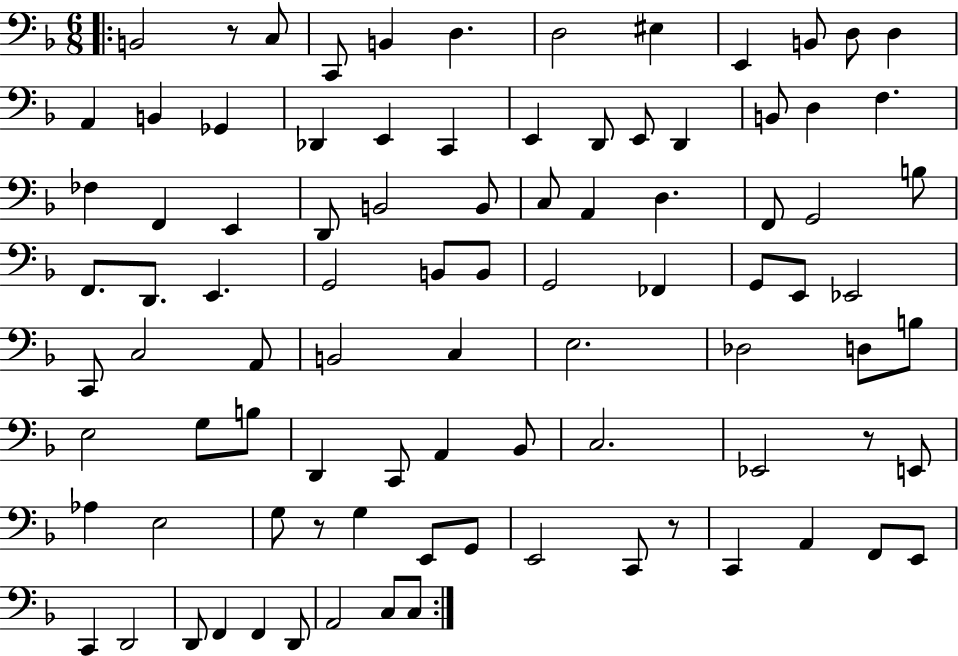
B2/h R/e C3/e C2/e B2/q D3/q. D3/h E#3/q E2/q B2/e D3/e D3/q A2/q B2/q Gb2/q Db2/q E2/q C2/q E2/q D2/e E2/e D2/q B2/e D3/q F3/q. Fb3/q F2/q E2/q D2/e B2/h B2/e C3/e A2/q D3/q. F2/e G2/h B3/e F2/e. D2/e. E2/q. G2/h B2/e B2/e G2/h Fb2/q G2/e E2/e Eb2/h C2/e C3/h A2/e B2/h C3/q E3/h. Db3/h D3/e B3/e E3/h G3/e B3/e D2/q C2/e A2/q Bb2/e C3/h. Eb2/h R/e E2/e Ab3/q E3/h G3/e R/e G3/q E2/e G2/e E2/h C2/e R/e C2/q A2/q F2/e E2/e C2/q D2/h D2/e F2/q F2/q D2/e A2/h C3/e C3/e